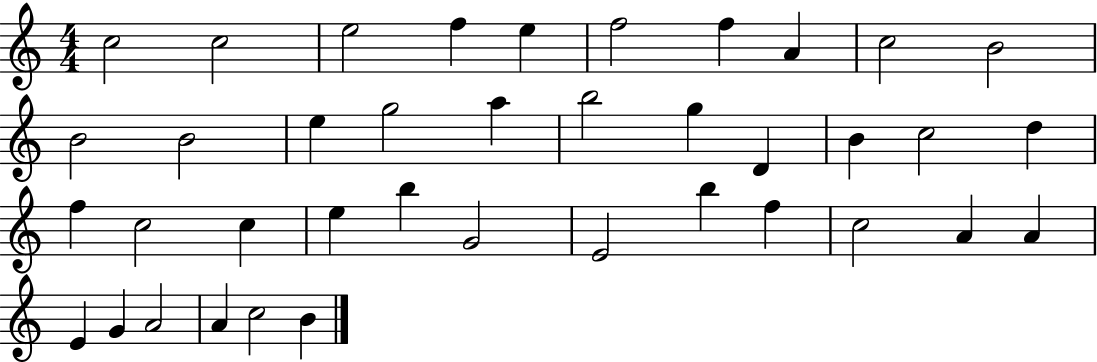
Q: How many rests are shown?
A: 0